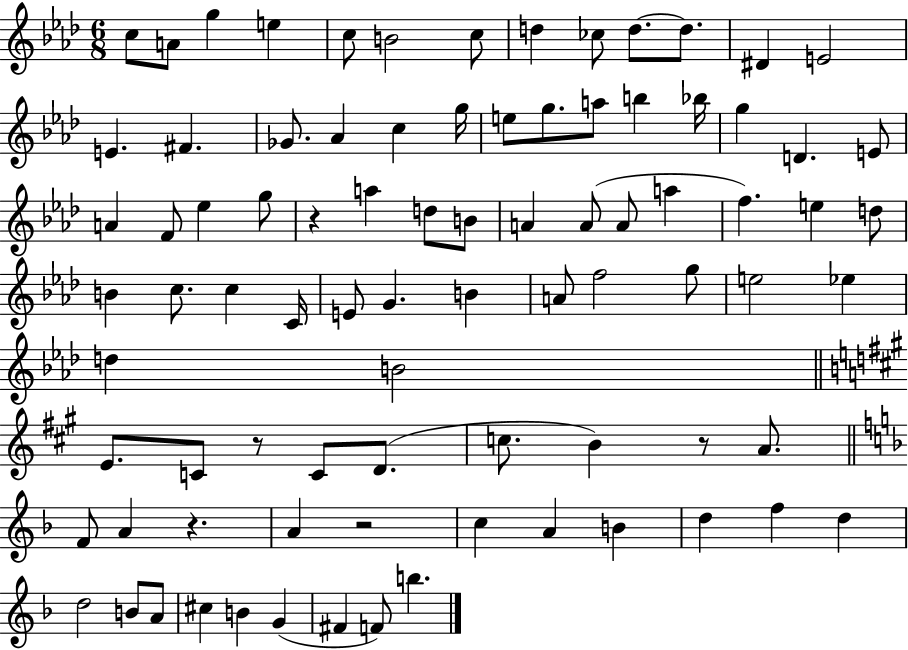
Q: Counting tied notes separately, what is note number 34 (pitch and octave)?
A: B4